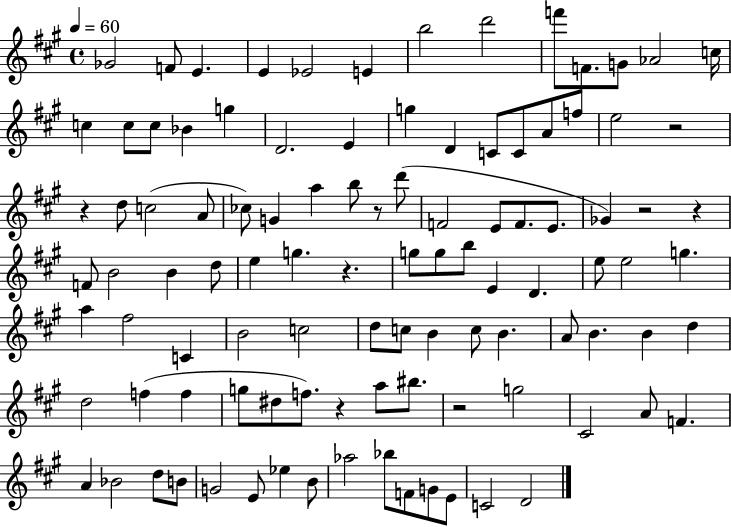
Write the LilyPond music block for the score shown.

{
  \clef treble
  \time 4/4
  \defaultTimeSignature
  \key a \major
  \tempo 4 = 60
  ges'2 f'8 e'4. | e'4 ees'2 e'4 | b''2 d'''2 | f'''8 f'8. g'8 aes'2 c''16 | \break c''4 c''8 c''8 bes'4 g''4 | d'2. e'4 | g''4 d'4 c'8 c'8 a'8 f''8 | e''2 r2 | \break r4 d''8 c''2( a'8 | ces''8) g'4 a''4 b''8 r8 d'''8( | f'2 e'8 f'8. e'8. | ges'4) r2 r4 | \break f'8 b'2 b'4 d''8 | e''4 g''4. r4. | g''8 g''8 b''8 e'4 d'4. | e''8 e''2 g''4. | \break a''4 fis''2 c'4 | b'2 c''2 | d''8 c''8 b'4 c''8 b'4. | a'8 b'4. b'4 d''4 | \break d''2 f''4( f''4 | g''8 dis''8 f''8.) r4 a''8 bis''8. | r2 g''2 | cis'2 a'8 f'4. | \break a'4 bes'2 d''8 b'8 | g'2 e'8 ees''4 b'8 | aes''2 bes''8 f'8 g'8 e'8 | c'2 d'2 | \break \bar "|."
}